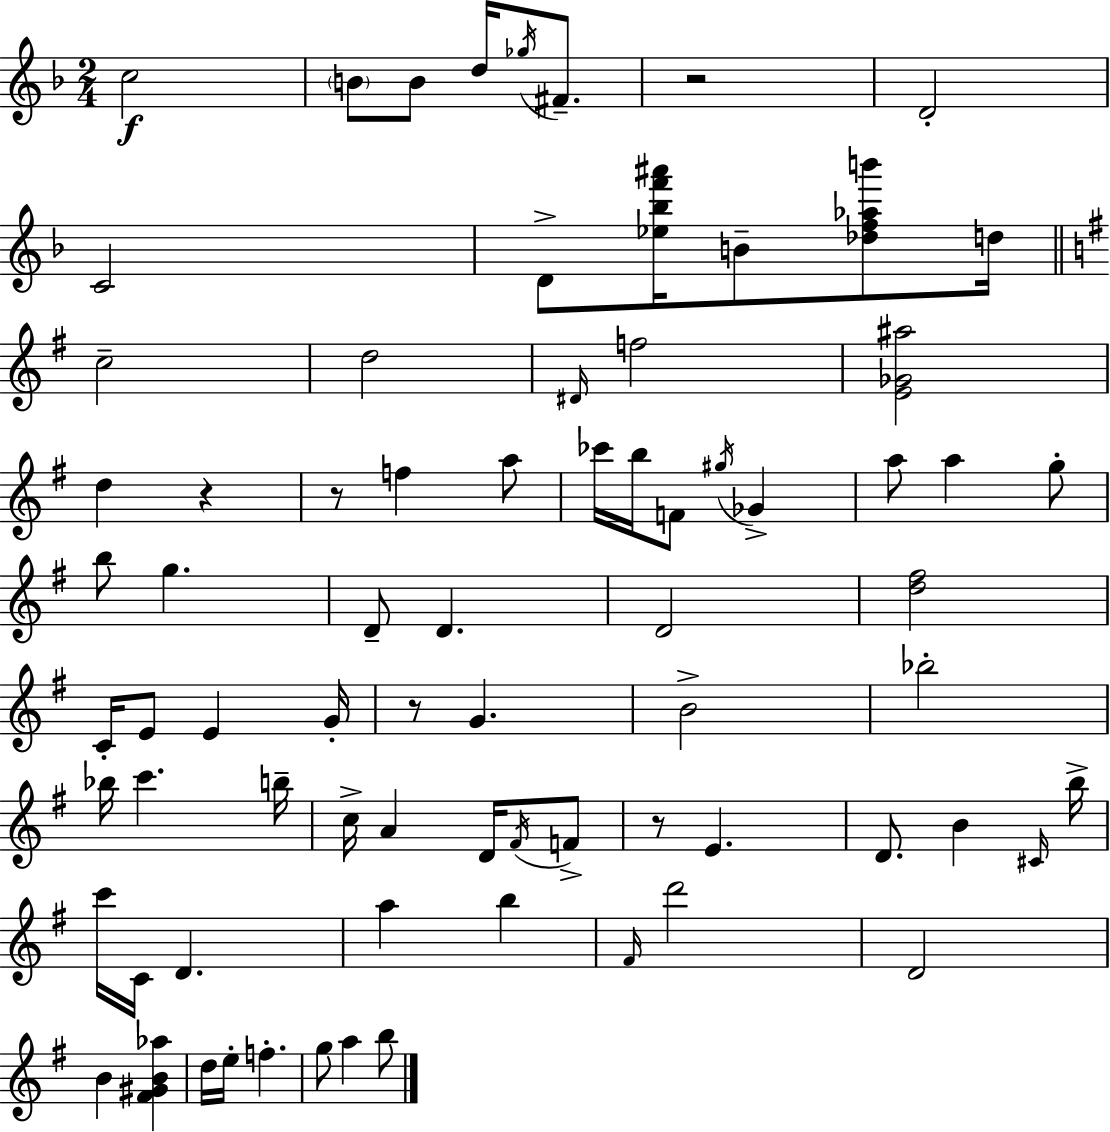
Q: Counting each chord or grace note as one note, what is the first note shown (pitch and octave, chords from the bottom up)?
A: C5